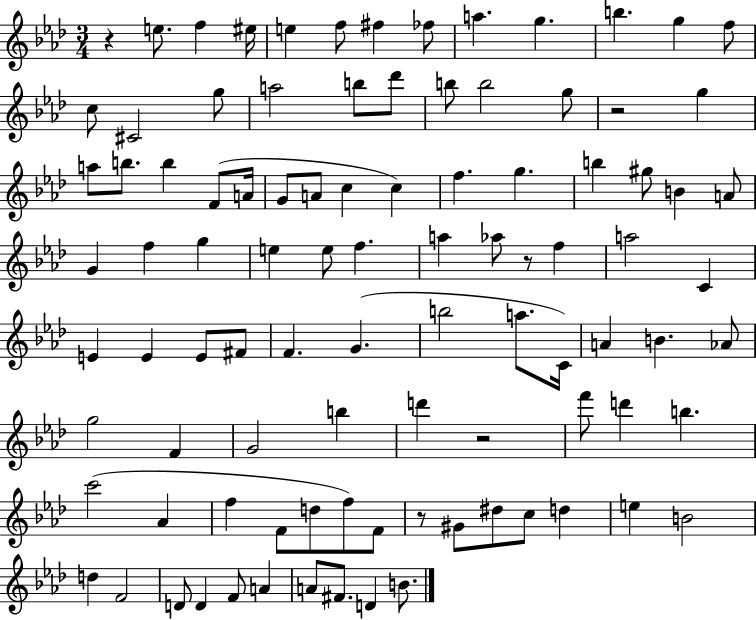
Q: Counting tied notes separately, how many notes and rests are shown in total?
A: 96